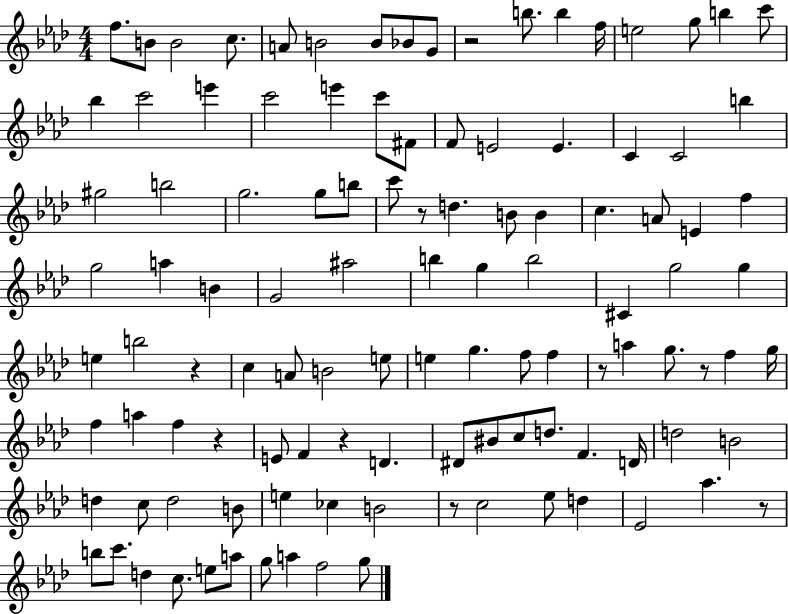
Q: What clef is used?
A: treble